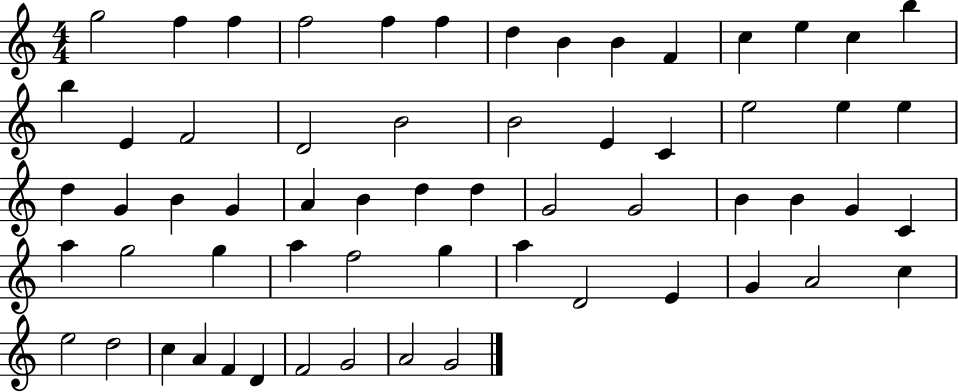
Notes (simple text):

G5/h F5/q F5/q F5/h F5/q F5/q D5/q B4/q B4/q F4/q C5/q E5/q C5/q B5/q B5/q E4/q F4/h D4/h B4/h B4/h E4/q C4/q E5/h E5/q E5/q D5/q G4/q B4/q G4/q A4/q B4/q D5/q D5/q G4/h G4/h B4/q B4/q G4/q C4/q A5/q G5/h G5/q A5/q F5/h G5/q A5/q D4/h E4/q G4/q A4/h C5/q E5/h D5/h C5/q A4/q F4/q D4/q F4/h G4/h A4/h G4/h